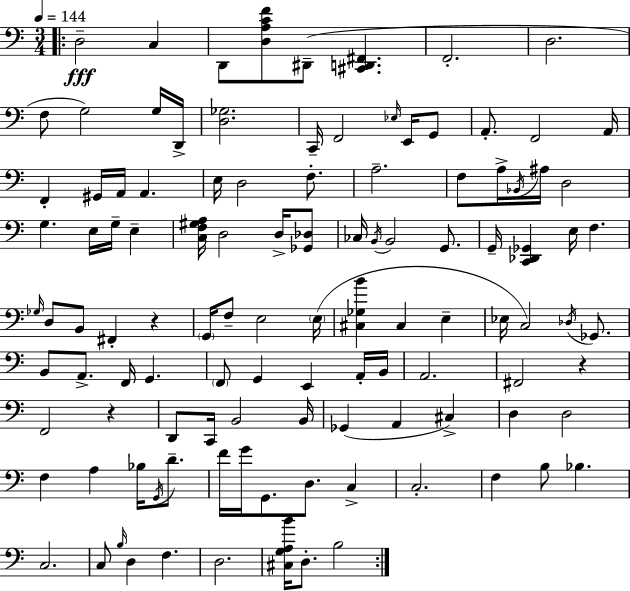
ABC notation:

X:1
T:
M:3/4
L:1/8
Q:1/4=144
K:C clef=bass
|: !fff!!tenuto!D,4 C,2 | D,, [D,A,CF] (!tenuto!^D,, [^C,,=D,,^F,,]3 | .F,,6 | D,6 |
F, G,4) G,/2 !accent!D,,/2 | [D,_G,]6 | !tenuto!C,,/2 F,,4 {_E,/2} =E,,/2 G,, | .A,,3/2 F,,4 A,,/2 |
.F,,2 ^G,,/2 A,,/2 A,,3 | E,/2 D,4 .F,3/2 | !tenuto!A,6 | F, !accent!A,/2 {/_B,,/2} ^A,/2 D,4 |
G,3 E,/2 !tenuto!G,/2 !tenuto!E,2 | [C,F,^G,A,]/2 D,4 !accent!D,/2 [_G,,_D,] | _C,/2 {/B,,/2} B,,4 G,,3/2 | !tenuto!G,,/2 [C,,_D,,_G,,]2 E,/2 F,3 |
{_G,/2} D, B,, .^F,,2 z2 | G,,/2 !tenuto!F, E,4 (E,/2 | [^C,_G,B]2 ^C,2 !tenuto!E,2 | _E,/2 C,4) {/_D,/2} _G,,3/2 |
B,, !accent!A,,3/2 F,,/2 G,,3 | F,, G,,2 E,,2 .A,,/2 B,,/2 | A,,6 | ^F,,4 z2 |
F,,4 z2 | D,, C,,/2 B,,4 B,,/2 | (_G,,2 A,,2 !accent!^C,2) | D,2 D,4 |
F,2 A,2 _B,/2 {/G,,/2} !tenuto!D3/2 | F/2 G/2 G,,3/2 D,3/2 !accent!C,2 | .C,6 | F,2 B, _B,3 |
C,6 | C, {B,/2} D,2 F,3 | D,6 | [^C,G,A,B]/2 .D,3/2 B,4 :|